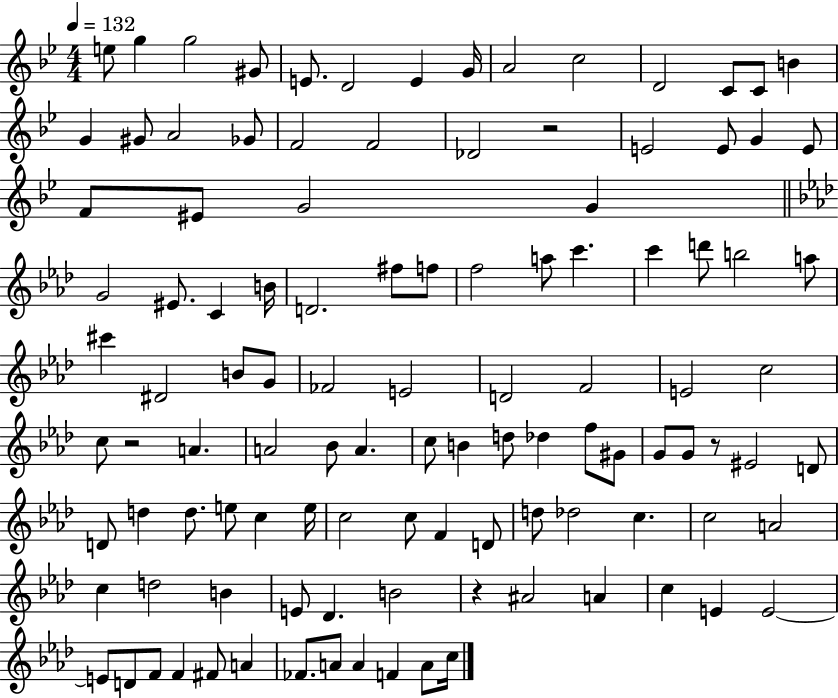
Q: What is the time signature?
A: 4/4